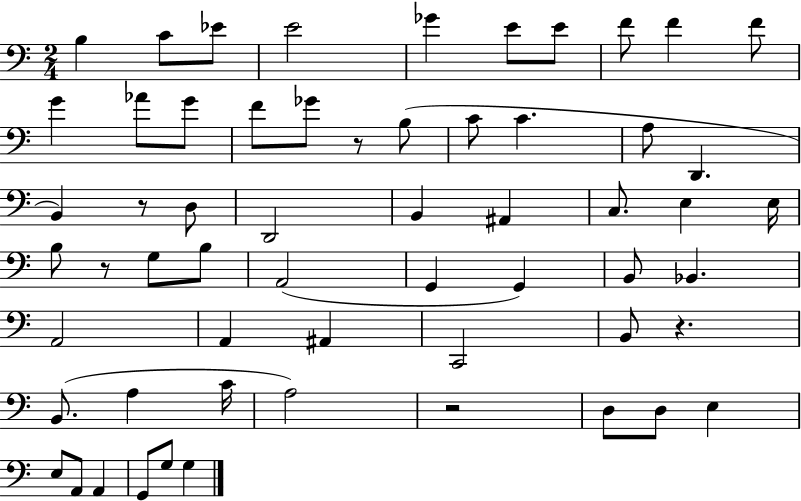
B3/q C4/e Eb4/e E4/h Gb4/q E4/e E4/e F4/e F4/q F4/e G4/q Ab4/e G4/e F4/e Gb4/e R/e B3/e C4/e C4/q. A3/e D2/q. B2/q R/e D3/e D2/h B2/q A#2/q C3/e. E3/q E3/s B3/e R/e G3/e B3/e A2/h G2/q G2/q B2/e Bb2/q. A2/h A2/q A#2/q C2/h B2/e R/q. B2/e. A3/q C4/s A3/h R/h D3/e D3/e E3/q E3/e A2/e A2/q G2/e G3/e G3/q